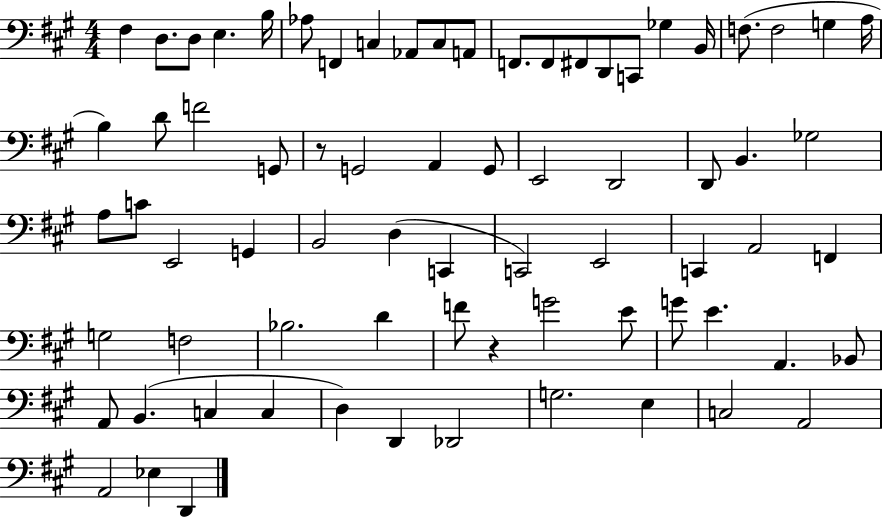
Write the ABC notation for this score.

X:1
T:
M:4/4
L:1/8
K:A clef=bass
F,2 D,3/2 D, E,3 B,/2 | _A, =F,,2 =C,2 _A,, =C, =A,, | =F,,3/2 =F,, ^F,, D,, =C,, _G,2 B,,/2 | (=F,3/2 =F,4 =G,2 A,/2 |
B,2) D =F4 =G,, | z =G,,4 A,,2 =G,, | E,,4 D,,4 | D,, B,,3 _G,4 |
A, =C E,,4 =G,,2 | B,,4 (D,2 =C,,2 | =C,,4) E,,4 | =C,,2 A,,4 =F,,2 |
=G,4 =F,4 | _B,6 D2 | =F z2 =G4 E | =G E3 A,,3 _B,, |
A,, (B,,3 =C,2 =C,2 | D,2) D,,2 _D,,4 | =G,6 E,2 | =C,4 A,,4 |
A,,4 _E,2 D,,2 |]